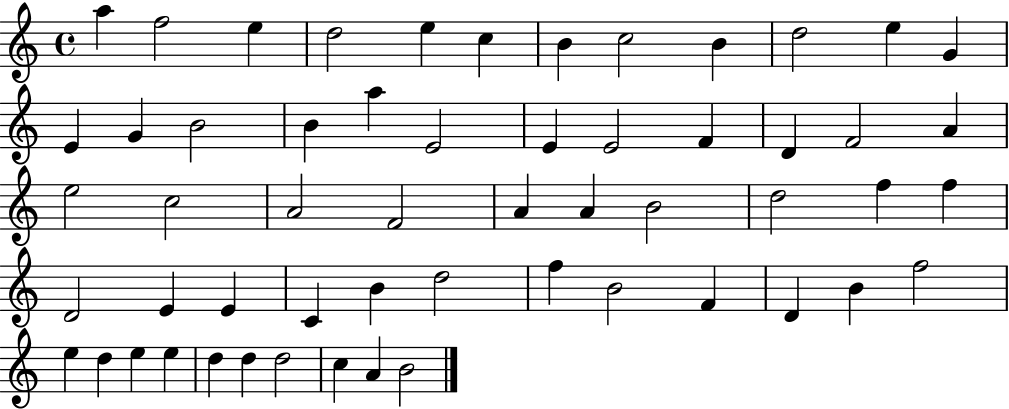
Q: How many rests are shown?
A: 0